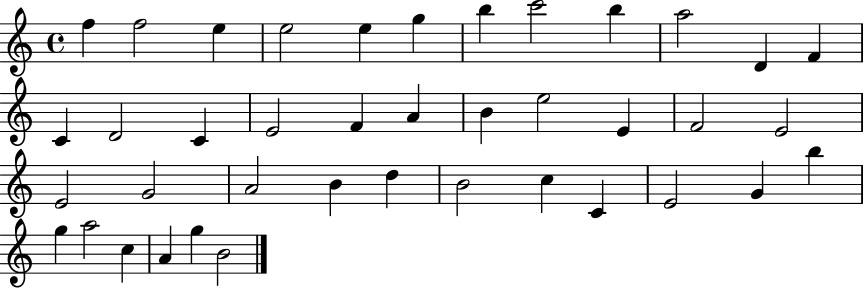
{
  \clef treble
  \time 4/4
  \defaultTimeSignature
  \key c \major
  f''4 f''2 e''4 | e''2 e''4 g''4 | b''4 c'''2 b''4 | a''2 d'4 f'4 | \break c'4 d'2 c'4 | e'2 f'4 a'4 | b'4 e''2 e'4 | f'2 e'2 | \break e'2 g'2 | a'2 b'4 d''4 | b'2 c''4 c'4 | e'2 g'4 b''4 | \break g''4 a''2 c''4 | a'4 g''4 b'2 | \bar "|."
}